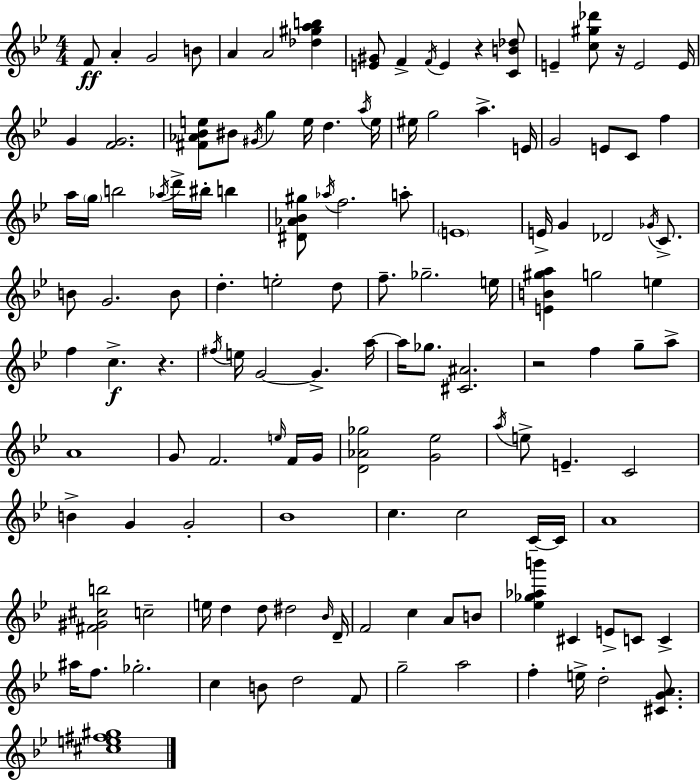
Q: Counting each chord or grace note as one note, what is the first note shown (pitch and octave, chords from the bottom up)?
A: F4